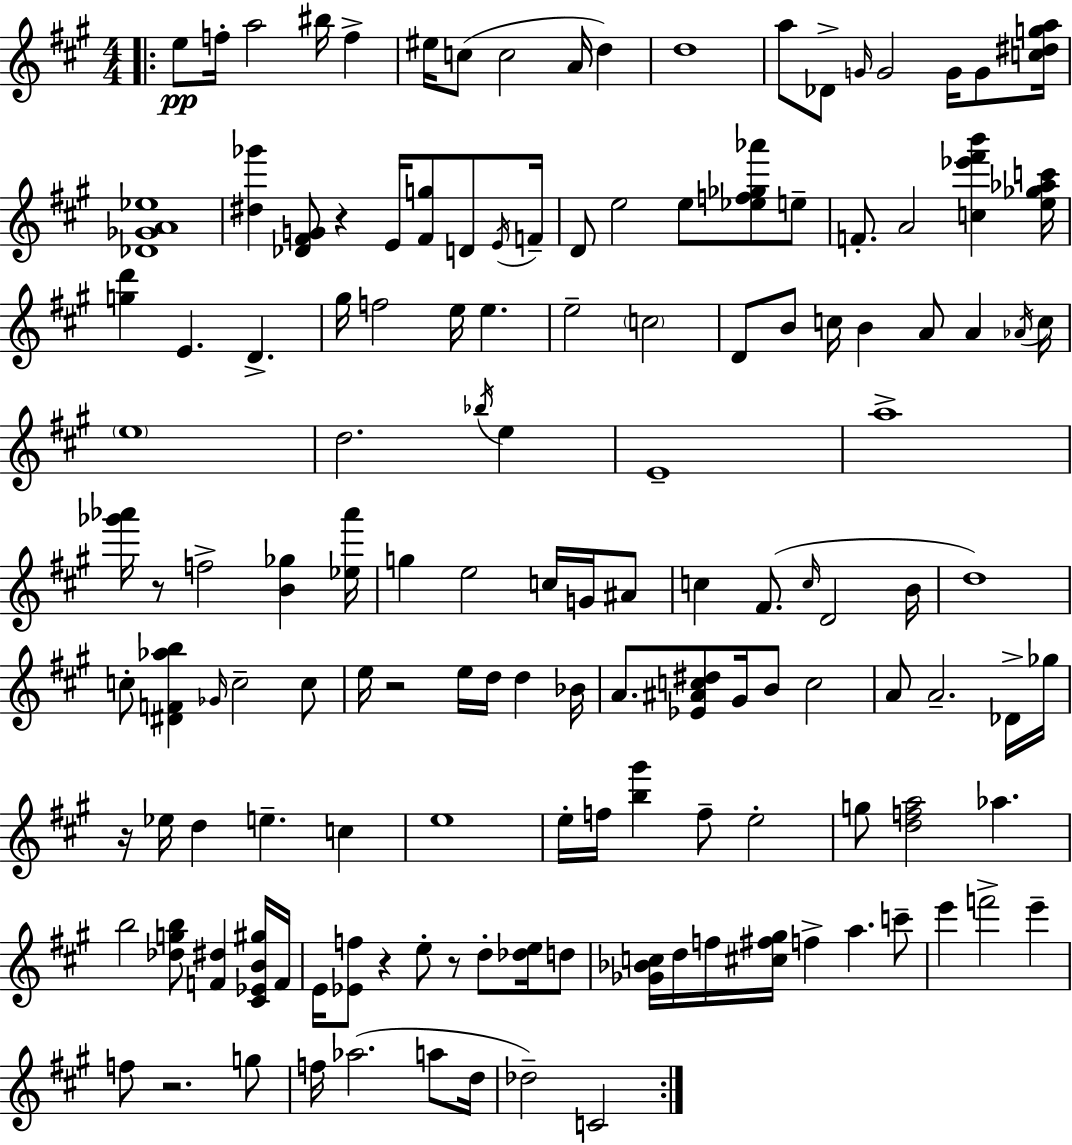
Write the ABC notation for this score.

X:1
T:
M:4/4
L:1/8
K:A
|: !pp!e .=f/2 a4 ^b/2 !accent!=f2 | ^e/2 (=c =c4 A/2 d2) | d8 | a !accent!_D {=G/2} =G4 =G/2 =G [=c^d=ga]/2 |
[_D_GA_e]8 | [^d_g']2 [_DF=G] z2 E/2 [F=g] =D {/E/2} !tenuto!=F/2 | D e4 e [_e=f_g_a'] !tenuto!=e | .=F3/2 A4 [=c_e'^f'b']2 [=e_g_a=c']/2 |
[=gd']2 E3 !accent!D3 | g/2 =f4 e/2 e3 | !tenuto!e4 =c4 | D B =c/2 B2 A A2 {/_A/2} =c/2 |
e8 | d6 {/_b/2} e2 | !tenuto!E8 | !accent!a8 |
[_g'_a']/2 z !accent!=f4 [B_g]2 [_e_a']/2 | =g2 e4 =c/2 =G/2 ^A | =c2 (F3/2 {=c/2} D4 B/2 | d8) |
.=c [^D=F_ab]2 {_G/2} !tenuto!=c4 =c | e/2 z4 e/2 d/2 d2 _B/2 | A3/2 [_E^A=c^d] G/2 B =c4 | A !tenuto!A6 !accent!_D/2 _g/2 |
z/2 _e/2 d2 !tenuto!=e3 =c2 | e8 | .e/2 =f/2 [bg']2 !tenuto!=f .e4 | =g [d=fa]4 _a3 |
b4 [_d=gb] [=F^d]2 [C_EB^g]/2 =F/2 | E/2 [_E=f] z2 .=e z .d [_d=e]/2 =d | [_G_B=c]/2 d/2 =f/2 [^c^f^g]/2 !accent!=f2 a3 !tenuto!=c' | e'2 !accent!=f'4 !tenuto!e'2 |
=f z6 =g | =f/2 (_a6 =a d/2 | !tenuto!_d4) =C4 :|